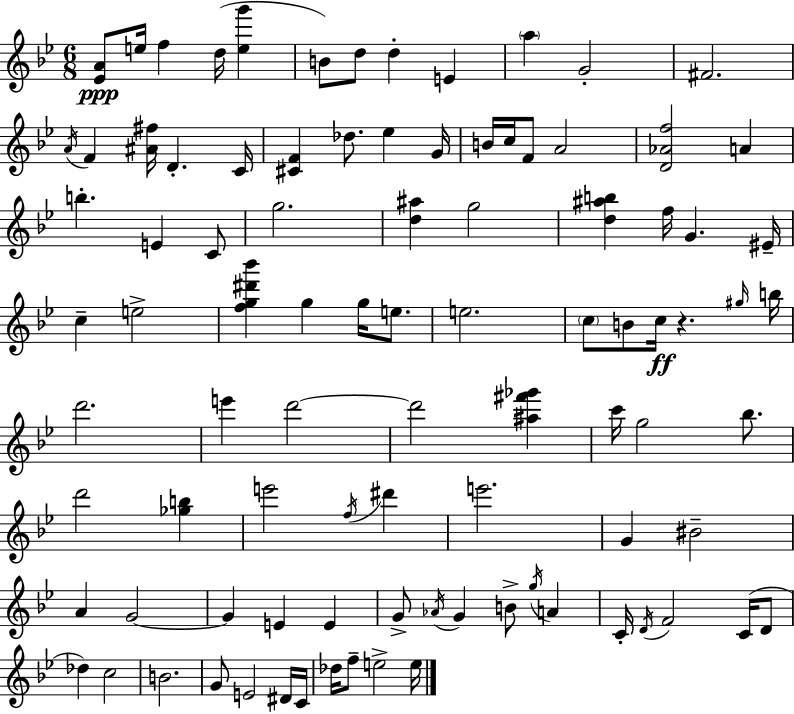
{
  \clef treble
  \numericTimeSignature
  \time 6/8
  \key bes \major
  <ees' a'>8\ppp e''16 f''4 d''16( <e'' g'''>4 | b'8) d''8 d''4-. e'4 | \parenthesize a''4 g'2-. | fis'2. | \break \acciaccatura { a'16 } f'4 <ais' fis''>16 d'4.-. c'16 | <cis' f'>4 des''8. ees''4 g'16 | b'16 c''16 f'8 a'2 | <d' aes' f''>2 a'4 | \break b''4.-. e'4 c'8 | g''2. | <d'' ais''>4 g''2 | <d'' ais'' b''>4 f''16 g'4. eis'16-- | \break c''4-- e''2-> | <f'' g'' dis''' bes'''>4 g''4 g''16 e''8. | e''2. | \parenthesize c''8 b'8 c''16\ff r4. \grace { gis''16 } b''16 | \break d'''2. | e'''4 d'''2~ | d'''2 <ais'' fis''' ges'''>4 | c'''16 g''2 bes''8. | \break d'''2 <ges'' b''>4 | e'''2 \acciaccatura { f''16 } dis'''4 | e'''2. | g'4 bis'2-- | \break a'4 g'2~ | g'4 e'4 e'4 | g'8-> \acciaccatura { aes'16 } g'4 b'8-> \acciaccatura { g''16 } a'4 | c'16-. \acciaccatura { d'16 } f'2 c'16( d'8 | \break des''4) c''2 | b'2. | g'8 e'2 dis'16 c'16 | des''16 f''8-- e''2-> e''16 | \break \bar "|."
}